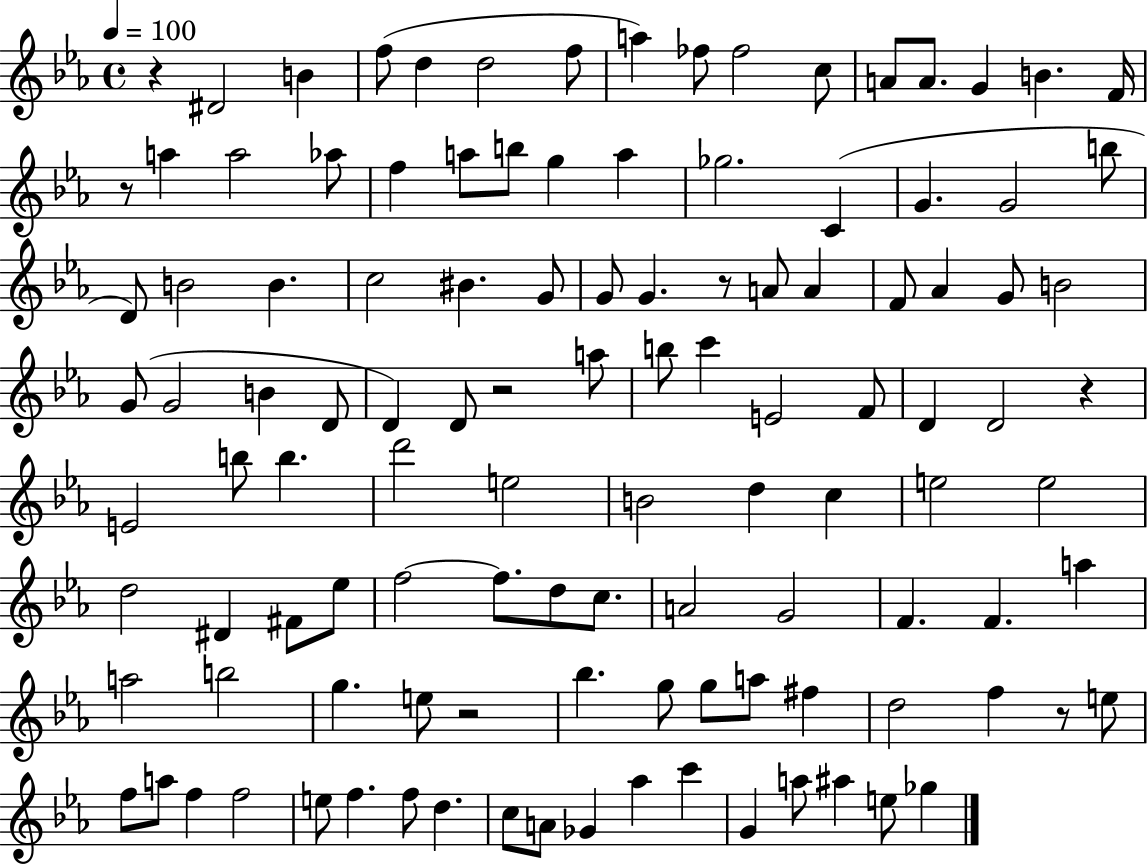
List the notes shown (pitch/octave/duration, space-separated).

R/q D#4/h B4/q F5/e D5/q D5/h F5/e A5/q Fb5/e Fb5/h C5/e A4/e A4/e. G4/q B4/q. F4/s R/e A5/q A5/h Ab5/e F5/q A5/e B5/e G5/q A5/q Gb5/h. C4/q G4/q. G4/h B5/e D4/e B4/h B4/q. C5/h B#4/q. G4/e G4/e G4/q. R/e A4/e A4/q F4/e Ab4/q G4/e B4/h G4/e G4/h B4/q D4/e D4/q D4/e R/h A5/e B5/e C6/q E4/h F4/e D4/q D4/h R/q E4/h B5/e B5/q. D6/h E5/h B4/h D5/q C5/q E5/h E5/h D5/h D#4/q F#4/e Eb5/e F5/h F5/e. D5/e C5/e. A4/h G4/h F4/q. F4/q. A5/q A5/h B5/h G5/q. E5/e R/h Bb5/q. G5/e G5/e A5/e F#5/q D5/h F5/q R/e E5/e F5/e A5/e F5/q F5/h E5/e F5/q. F5/e D5/q. C5/e A4/e Gb4/q Ab5/q C6/q G4/q A5/e A#5/q E5/e Gb5/q